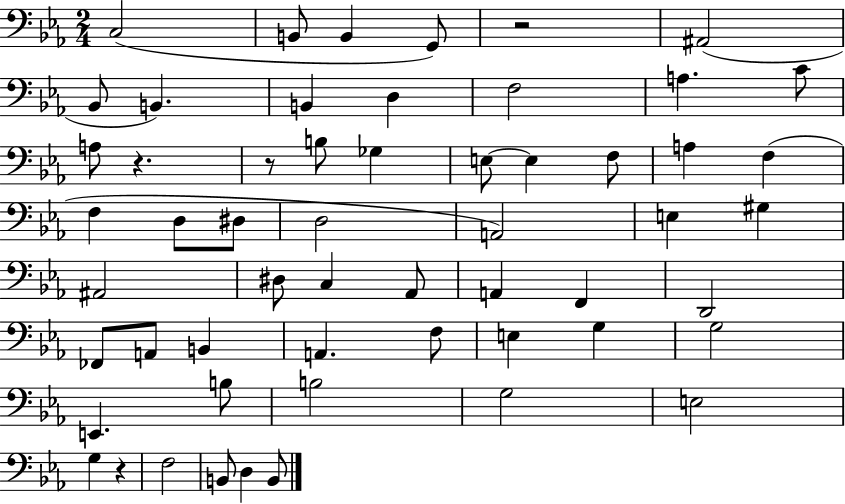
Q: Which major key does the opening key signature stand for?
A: Eb major